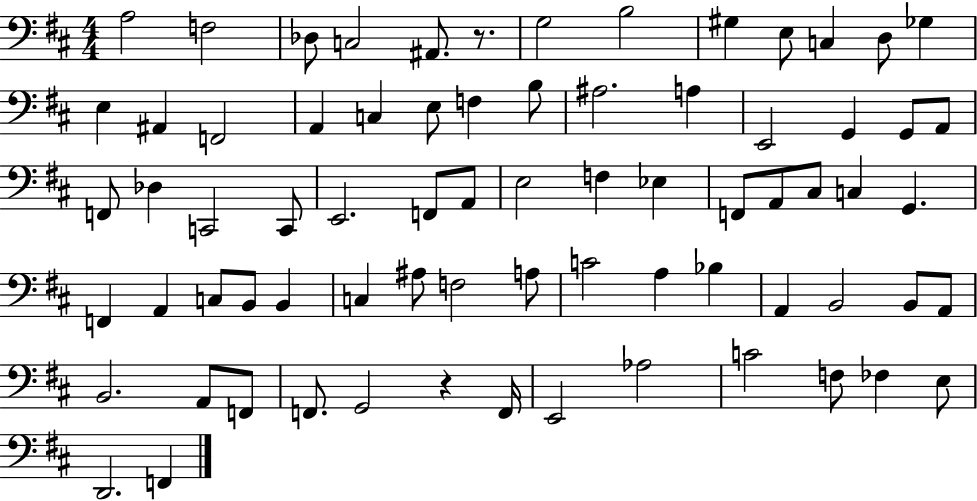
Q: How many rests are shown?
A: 2